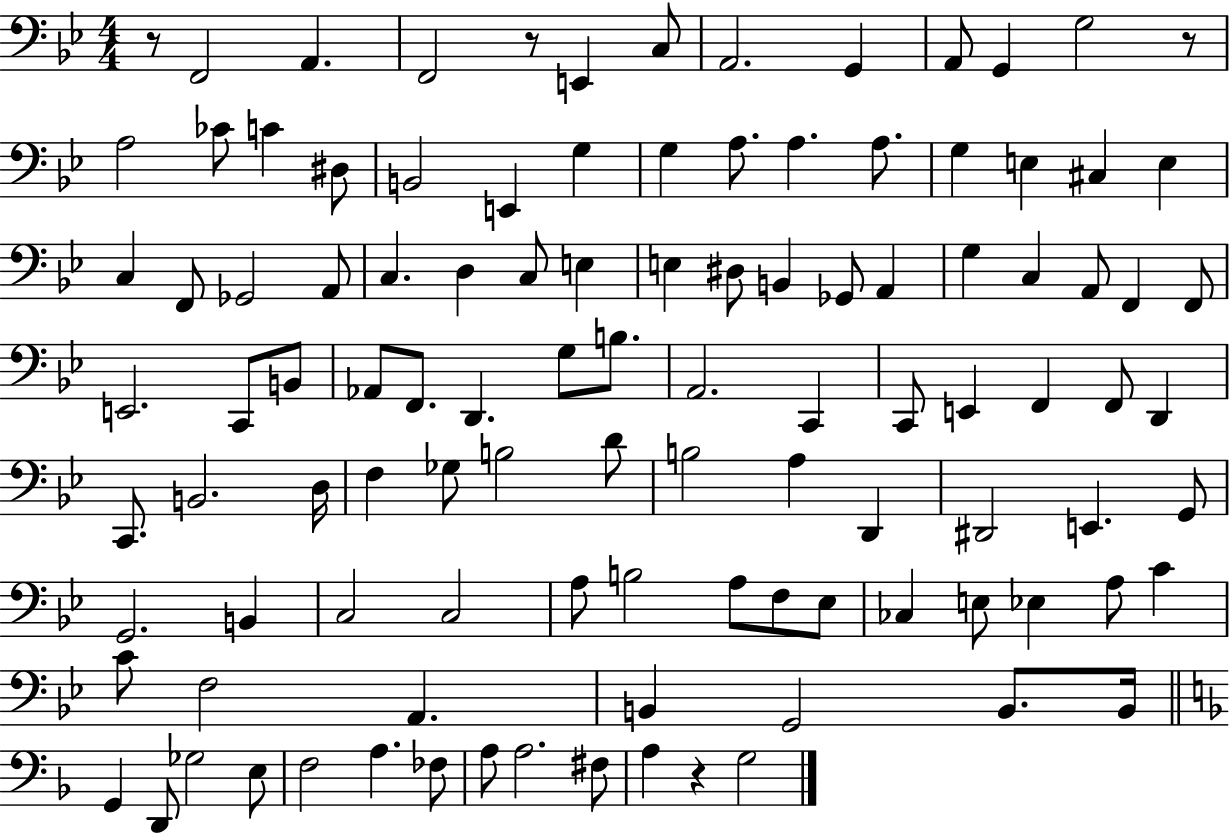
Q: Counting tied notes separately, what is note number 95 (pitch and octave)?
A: Gb3